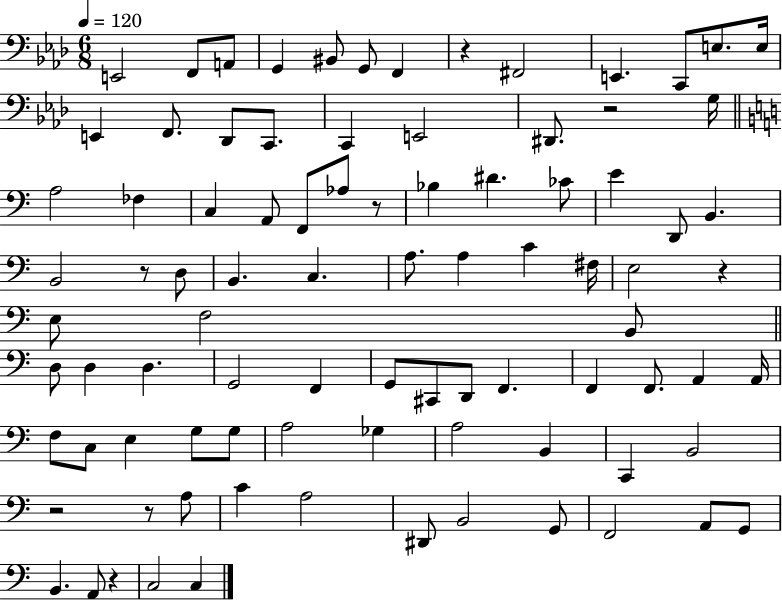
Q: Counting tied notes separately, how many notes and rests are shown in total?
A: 89